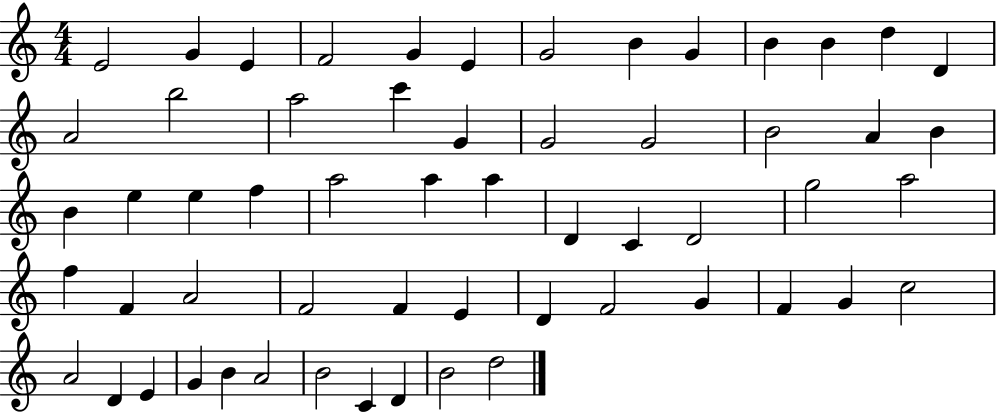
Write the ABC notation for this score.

X:1
T:
M:4/4
L:1/8
K:C
E4 G2 E2 | F4 G2 E2 | G4 B2 G2 | B2 B2 d2 D2 |
A4 b4 | a4 c'2 G2 | G4 G4 | B4 A2 B2 |
B2 e2 e2 f2 | a4 a2 a2 | D2 C2 D4 | g4 a4 |
f2 F2 A4 | F4 F2 E2 | D2 F4 G2 | F2 G2 c4 |
A4 D2 E2 | G2 B2 A4 | B4 C2 D2 | B4 d4 |]